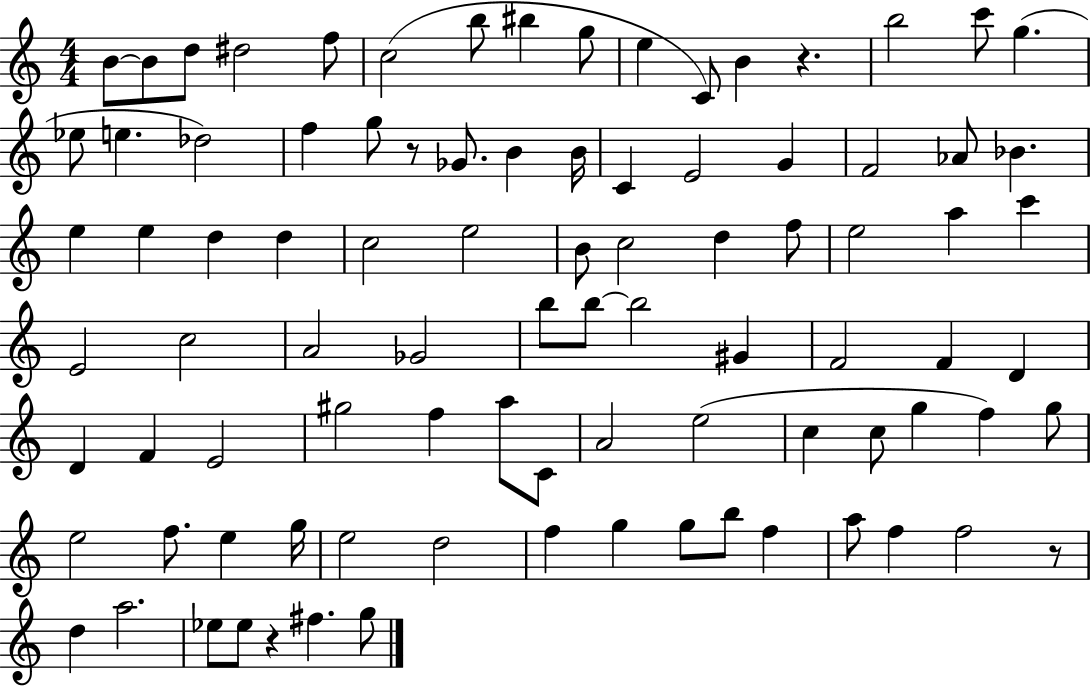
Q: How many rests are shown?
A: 4